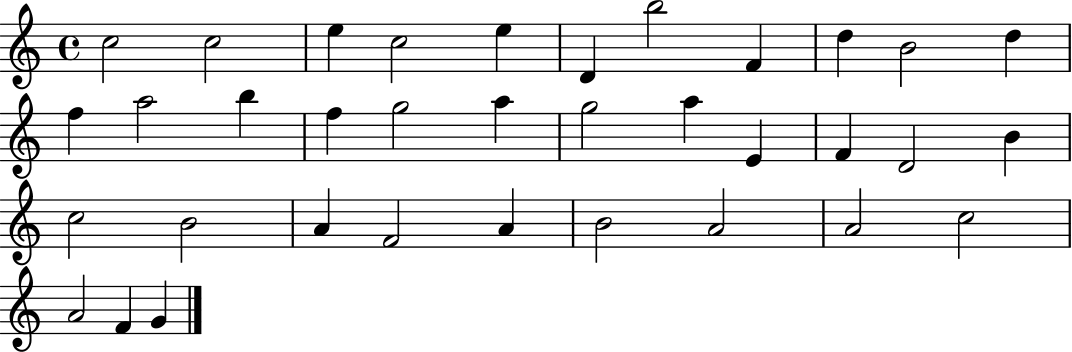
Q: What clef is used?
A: treble